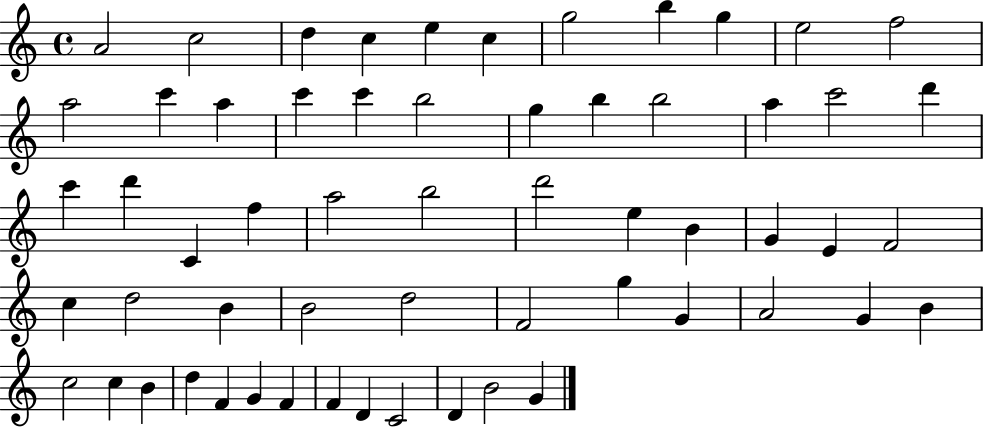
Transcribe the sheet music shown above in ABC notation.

X:1
T:
M:C
L:1/8
K:C
A4 c4 | d2 c2 e2 c2 | g4 b2 g2 | e4 f4 |
a4 c'2 a2 | c'2 c'2 b4 | g2 b2 b4 | a2 c'4 d'2 |
c'2 d'2 C2 f2 | a4 b4 | d'4 e2 B2 | G2 E2 F4 |
c2 d4 B2 | B4 d4 | F4 g2 G2 | A4 G2 B2 |
c4 c2 B2 | d2 F2 G2 F2 | F2 D2 C4 | D2 B4 G2 |]